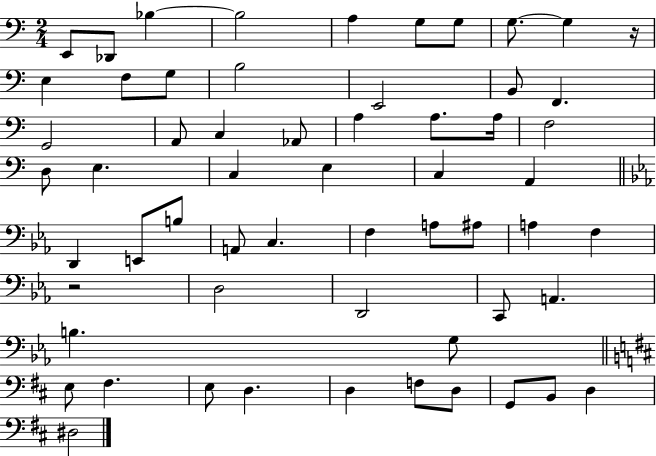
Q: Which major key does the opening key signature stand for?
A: C major